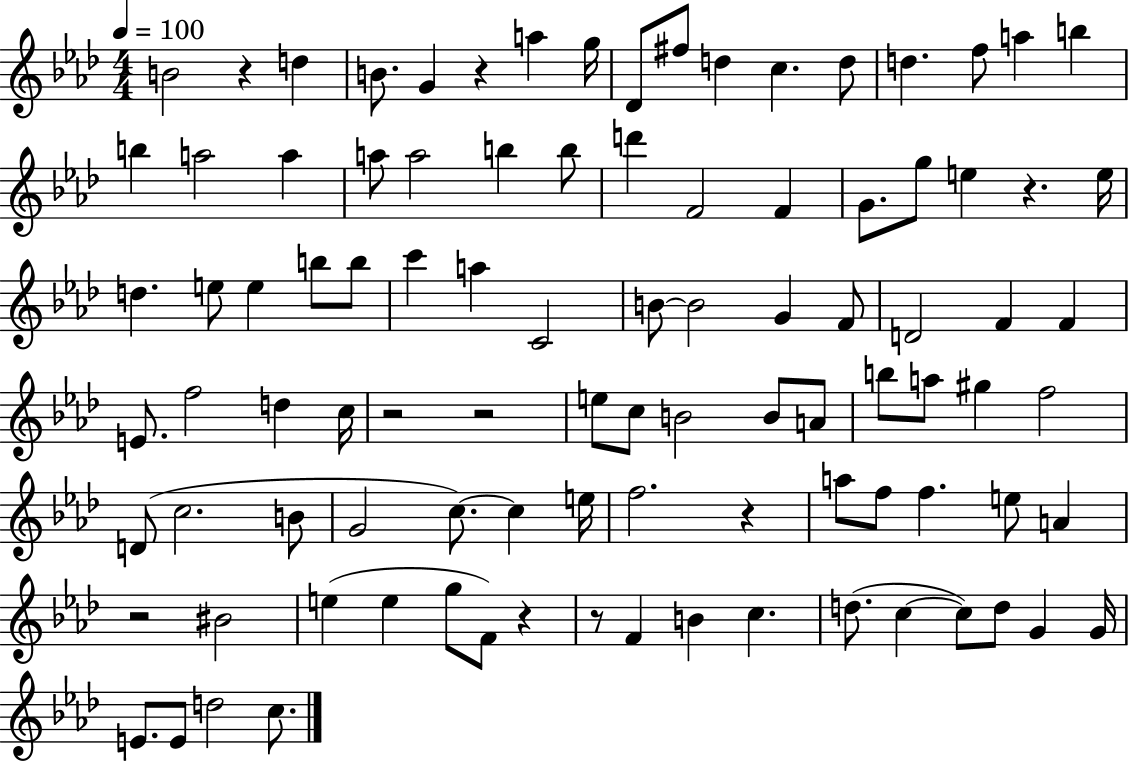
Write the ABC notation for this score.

X:1
T:
M:4/4
L:1/8
Q:1/4=100
K:Ab
=B4 z2 =d2 | =B3/2 G2 z2 =a2 g/2 | D ^f =d2 c3 =d | =d3 f =a2 =b2 |
=b2 =a4 =a2 | =a =a4 =b2 =b | =d'2 F4 F2 | G3/2 g =e2 z3 =e/2 |
=d3 =e =e2 =b =b | c'2 =a2 C4 | =B- =B4 G2 F | =D4 F2 F2 |
=E3/2 f4 =d2 c/2 | z4 z4 | =e c =B4 =B =A | =b =a ^g2 f4 |
(=D c6 =B | G4 c3/2-) c2 =e/2 | f6 z2 | =a f f3 =e =A2 |
z4 ^B4 | (=e2 =e2 g F) z2 | z F2 =B2 c3 | (=d3/2 c2- c) =d G2 G/2 |
=E3/2 =E =d4 c3/2 |]